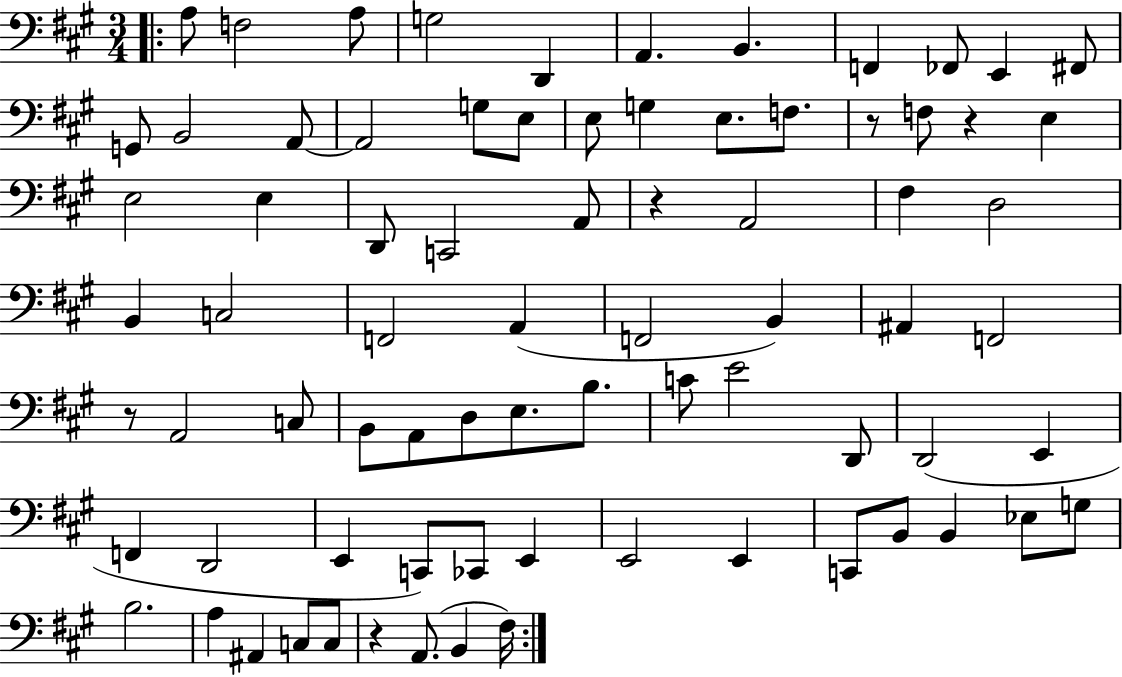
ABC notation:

X:1
T:
M:3/4
L:1/8
K:A clef=bass
|: A, =F,4 A, | =G,4 D,,2 | A,,3 B,,3 | =F,,2 _F,, E,,2 ^F,, |
=G,, B,,4 A,,- | A,,4 =G, E, | E, =G,2 E,3/2 =F,3/2 | z =F, z2 E,2 |
E,4 E,2 | D,, =C,,4 A,, | z2 A,,4 | F,2 D,4 |
B,,2 =C,4 | =F,,4 (A,,2 | =F,,4 B,,2) | ^A,,2 =F,,4 |
z A,,4 =C, | B,, A,, D, E,3/2 B,3/2 | =C E4 D,, | (D,,4 E,,2 |
=F,,2 D,,4 | E,,2 =C,,) _C,, E,,2 | E,,4 E,,2 | =C,, B,, B,,2 _E, =G, |
B,6 | A,2 ^A,,2 =C, =C, | z2 (A,,3/2 B,,2 F,/2) :|